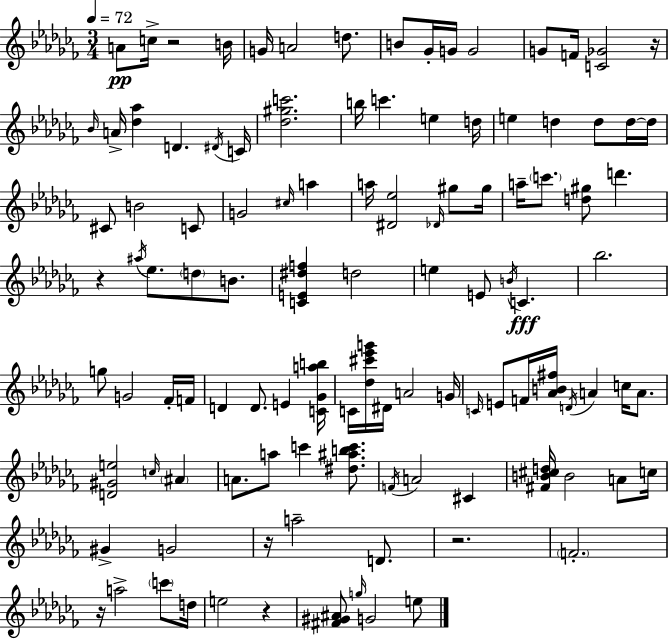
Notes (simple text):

A4/e C5/s R/h B4/s G4/s A4/h D5/e. B4/e Gb4/s G4/s G4/h G4/e F4/s [C4,Gb4]/h R/s {Bb4/s} A4/s [Db5,Ab5]/q D4/q. {D#4/s} C4/s [Db5,G#5,C6]/h. B5/s C6/q. E5/q D5/s E5/q D5/q D5/e D5/s D5/s C#4/e B4/h C4/e G4/h {C#5/s} A5/q A5/s [D#4,Eb5]/h {Db4/s} G#5/e G#5/s A5/s C6/e. [D5,G#5]/e D6/q. R/q {A#5/s} Eb5/e. D5/e B4/e. [C4,E4,D#5,F5]/q D5/h E5/q E4/e {B4/s} C4/q. Bb5/h. G5/e G4/h Fb4/s F4/s D4/q D4/e. E4/q [C4,Gb4,A5,B5]/s C4/s [Db5,C#6,Eb6,G6]/s D#4/s A4/h G4/s {C4/s} E4/e F4/s [Ab4,B4,F#5]/s {D4/s} A4/q C5/s A4/e. [D4,G#4,E5]/h {C5/s} A#4/q A4/e. A5/e C6/q [D#5,A#5,B5,C6]/e. {F4/s} A4/h C#4/q [F#4,B4,C#5,D5]/s B4/h A4/e C5/s G#4/q G4/h R/s A5/h D4/e. R/h. F4/h. R/s A5/h C6/e D5/s E5/h R/q [F#4,G#4,A#4]/e {G5/s} G4/h E5/e